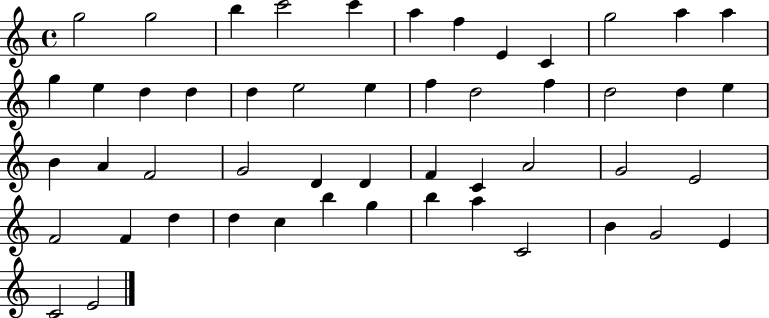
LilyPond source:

{
  \clef treble
  \time 4/4
  \defaultTimeSignature
  \key c \major
  g''2 g''2 | b''4 c'''2 c'''4 | a''4 f''4 e'4 c'4 | g''2 a''4 a''4 | \break g''4 e''4 d''4 d''4 | d''4 e''2 e''4 | f''4 d''2 f''4 | d''2 d''4 e''4 | \break b'4 a'4 f'2 | g'2 d'4 d'4 | f'4 c'4 a'2 | g'2 e'2 | \break f'2 f'4 d''4 | d''4 c''4 b''4 g''4 | b''4 a''4 c'2 | b'4 g'2 e'4 | \break c'2 e'2 | \bar "|."
}